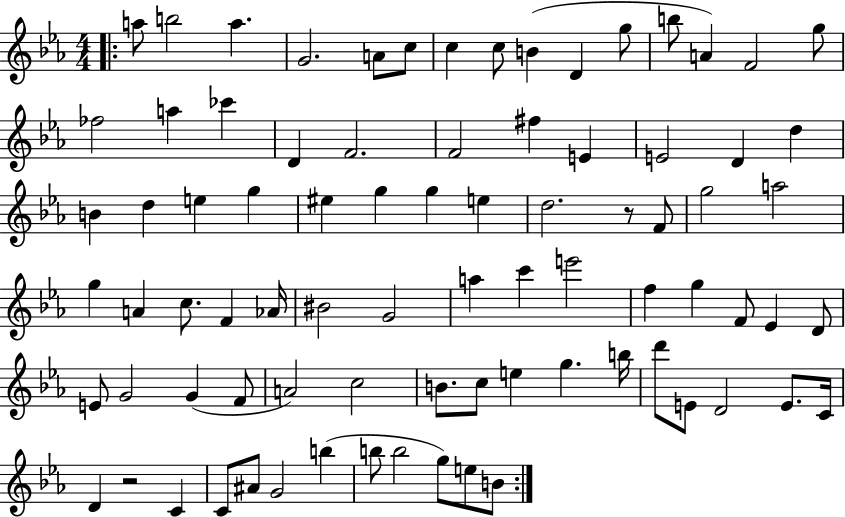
X:1
T:
M:4/4
L:1/8
K:Eb
|: =a =b4 =a3 | G6 =A c | c2 c (=B2 D2 g | =b =A2) F4 g |
_f4 =a2 _c'2 | D2 F6 | F4 ^f2 =E2 | =E4 D2 d2 |
=B2 d2 =e2 g2 | ^e2 g2 g2 =e2 | d6 z F | g4 =a4 |
g2 =A2 c3/2 F2 _A/2 | ^B4 G4 | =a2 c'2 =e'4 | f2 g2 F E2 D |
=E G4 (G2 F | =A4) c4 | =B3/2 c =e2 g3 =b/2 | d' =E D4 =E3/2 C/2 |
D2 z4 C2 | C ^A G4 (=b2 | =b =b4 g) =e =B :|